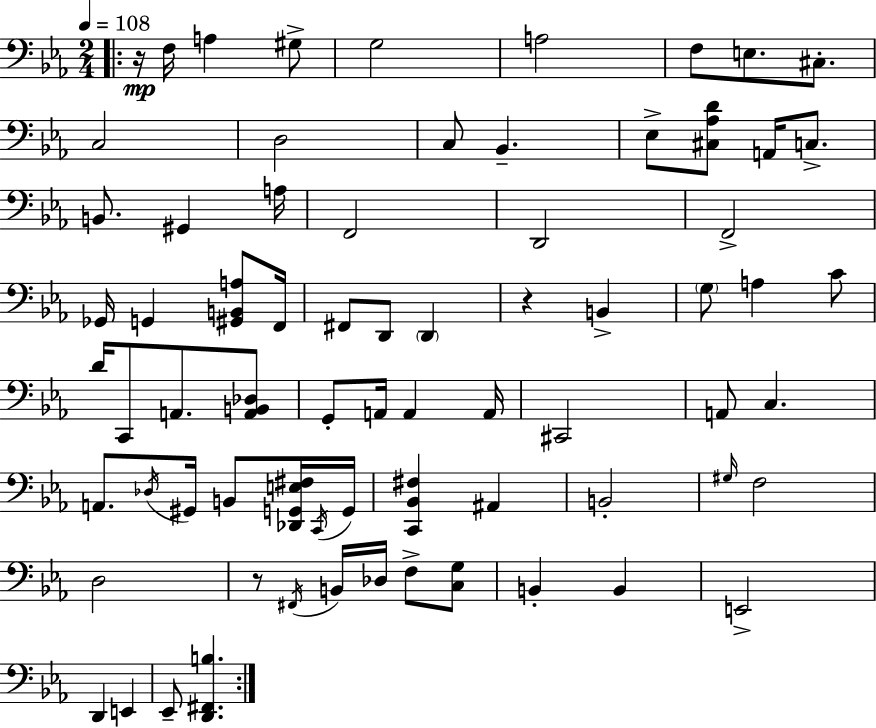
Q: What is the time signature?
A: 2/4